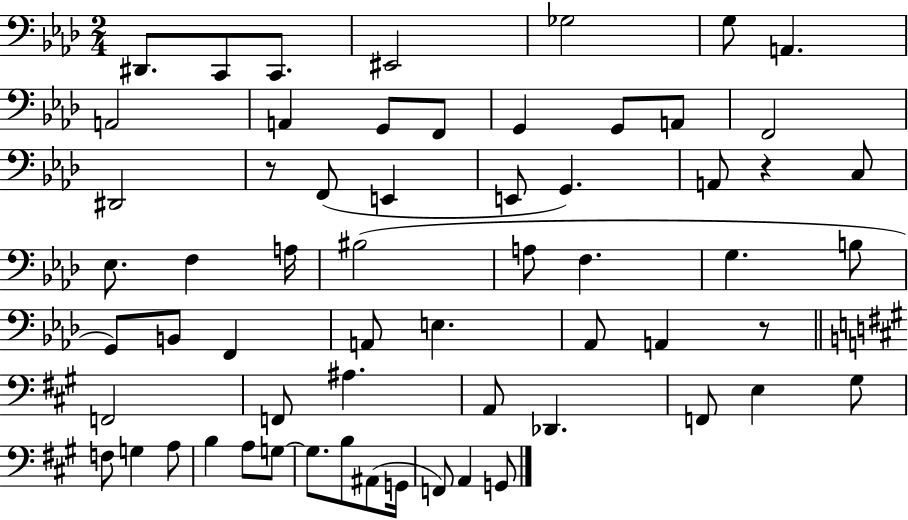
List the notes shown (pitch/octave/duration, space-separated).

D#2/e. C2/e C2/e. E#2/h Gb3/h G3/e A2/q. A2/h A2/q G2/e F2/e G2/q G2/e A2/e F2/h D#2/h R/e F2/e E2/q E2/e G2/q. A2/e R/q C3/e Eb3/e. F3/q A3/s B#3/h A3/e F3/q. G3/q. B3/e G2/e B2/e F2/q A2/e E3/q. Ab2/e A2/q R/e F2/h F2/e A#3/q. A2/e Db2/q. F2/e E3/q G#3/e F3/e G3/q A3/e B3/q A3/e G3/e G3/e. B3/e A#2/e G2/s F2/e A2/q G2/e